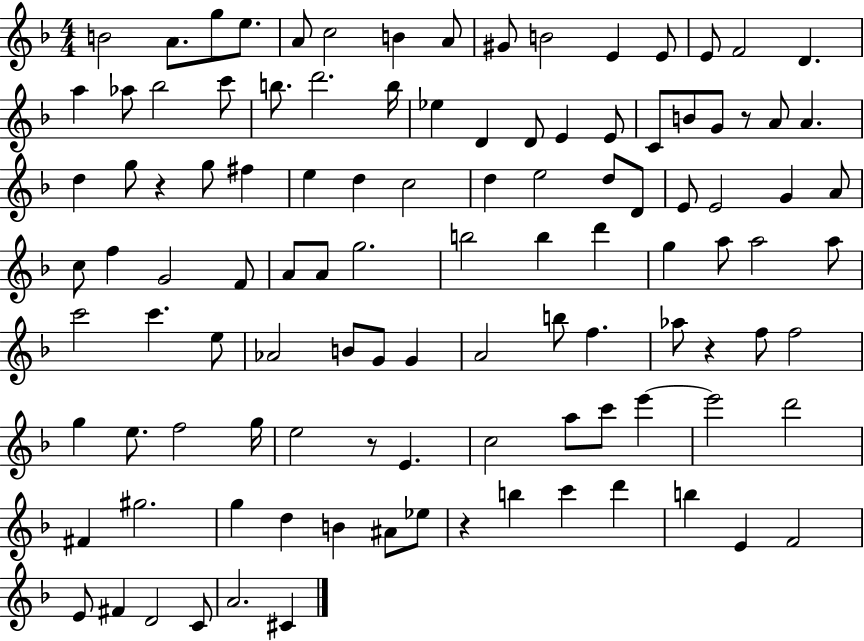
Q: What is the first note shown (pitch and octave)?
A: B4